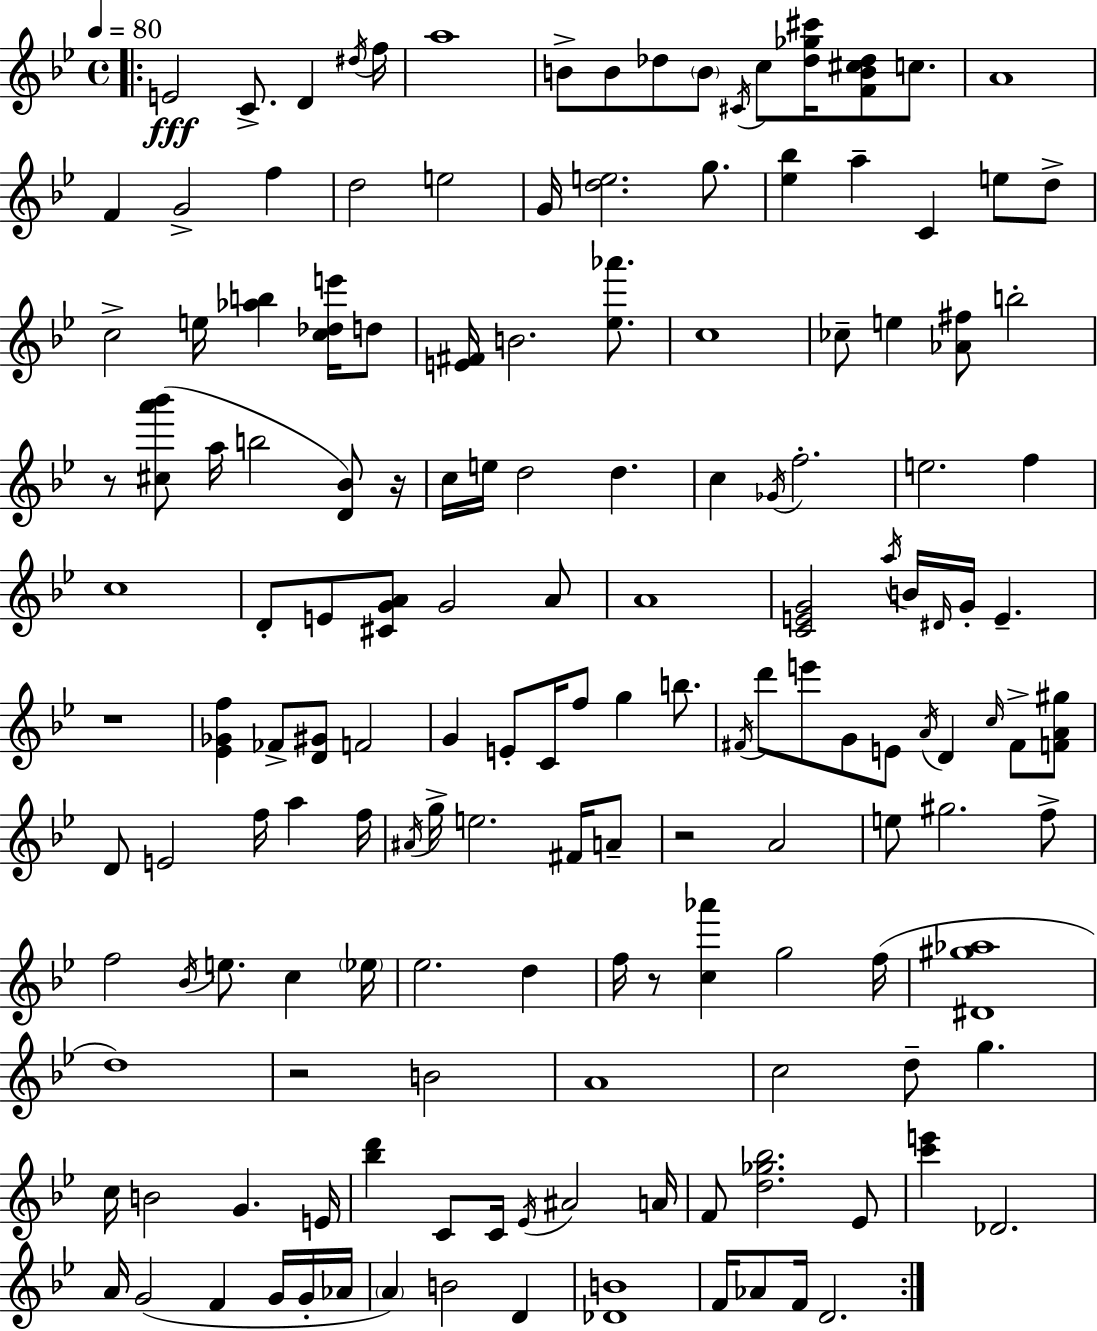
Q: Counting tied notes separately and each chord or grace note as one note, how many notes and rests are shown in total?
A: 155